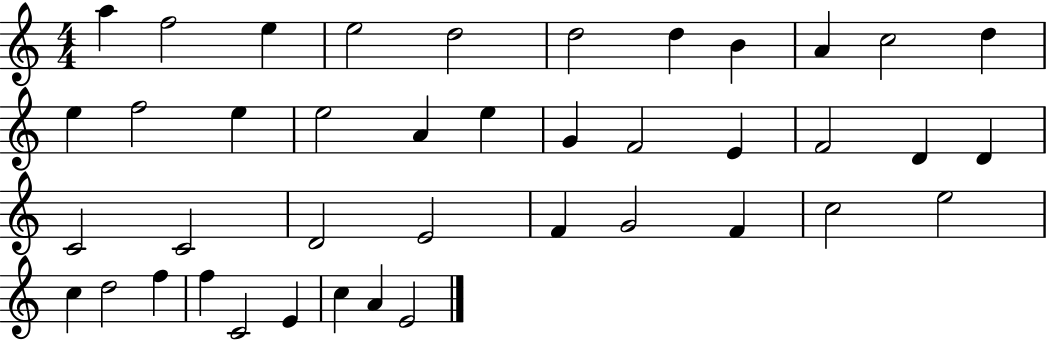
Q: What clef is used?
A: treble